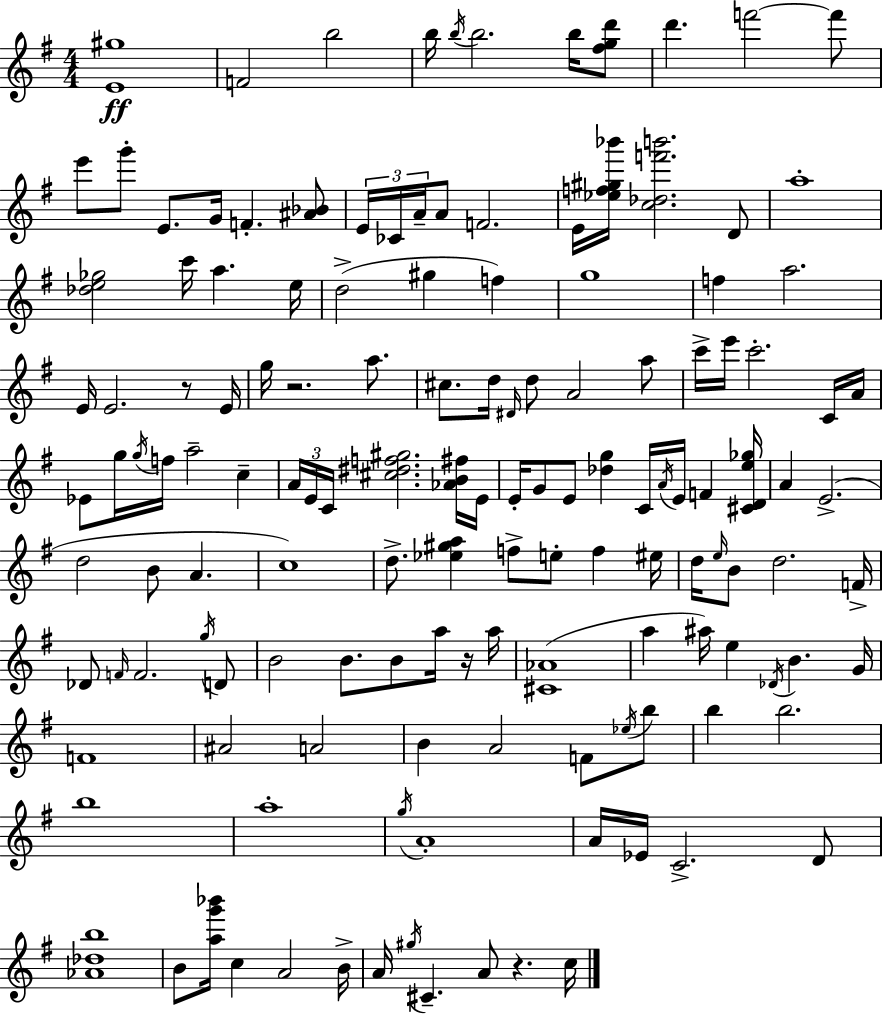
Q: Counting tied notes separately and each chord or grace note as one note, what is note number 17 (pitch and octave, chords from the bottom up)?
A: [A#4,Bb4]